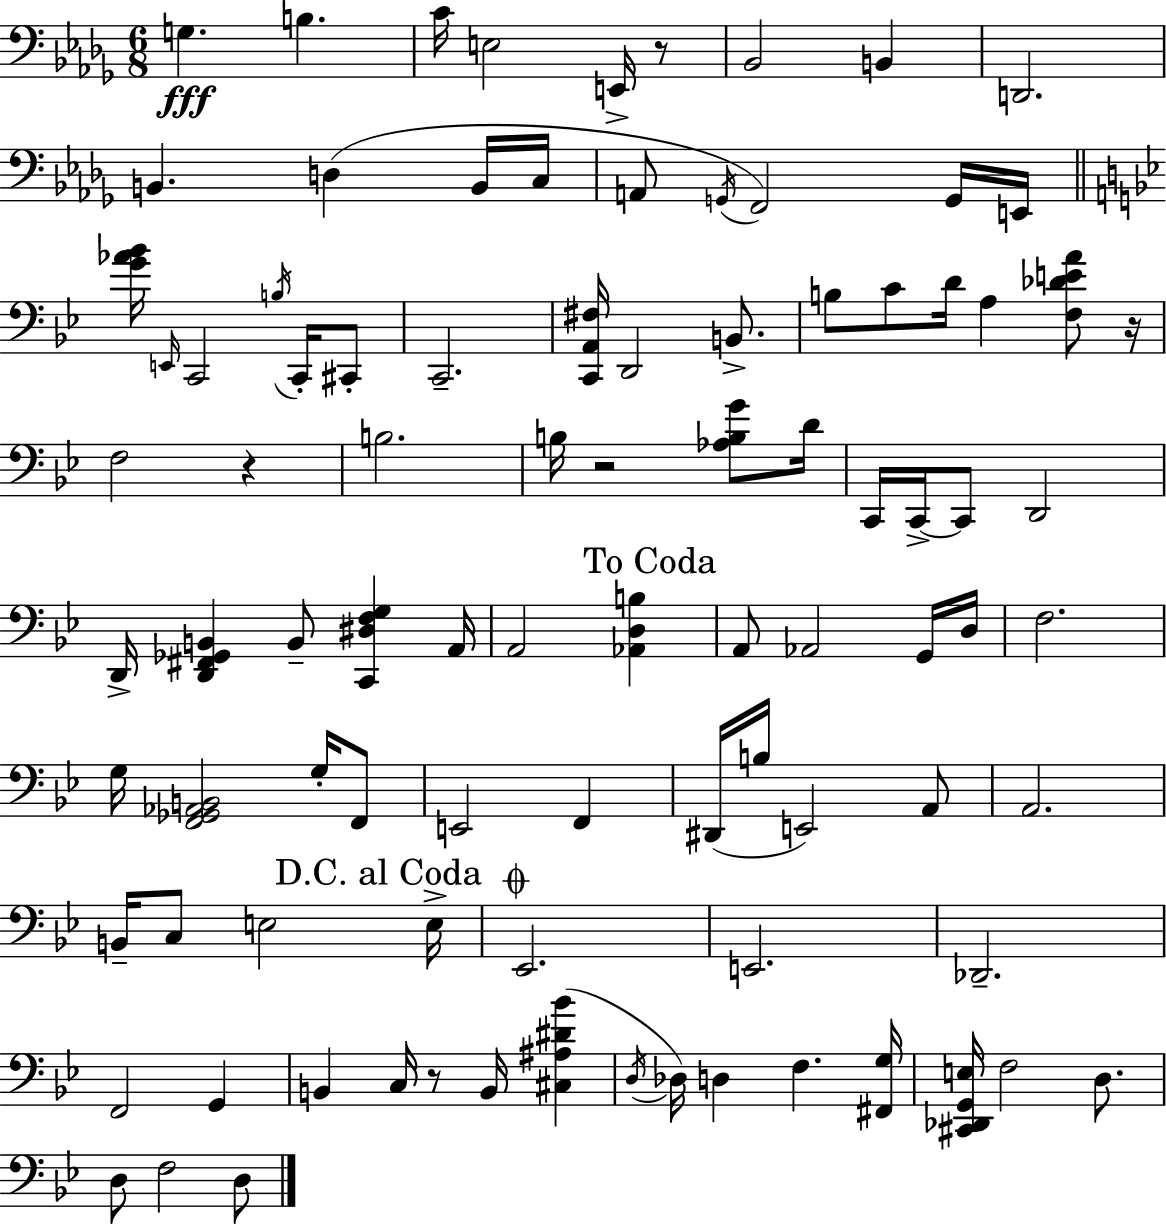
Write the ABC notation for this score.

X:1
T:
M:6/8
L:1/8
K:Bbm clef=bass
!fff!=G,3 =B,3 | C/2 =E,4 !accent!=E,,/2 z | B,,4 =B,,2 | =D,,6 |
=B,,3 (=D,2 =B,,/2 C,/2 | =A,, {/=G,,/2} F,,4) =G,,/2 =E,,/2 ||
K:Gm clef=bass
[G_AB]/2 {=E,,/2} C,,4 {/=B,/2} .C,,/2 .^C,, | !tenuto!C,,6 | [C,,A,,^F,]/2 D,,4 !accent!=B,,3/2 | =B, C D/2 A,2 [F,_D=EA] z/2 |
F,4 z2 | =B,6 | =B,/2 z4 [_A,=B,G] D/2 | C,,/2 !accent!C,,/2- C,, D,,4 |
!accent!D,,/2 [D,,^F,,_G,,=B,,]2 !tenuto!=B,, [C,,^D,=F,=G,]2 A,,/2 | A,,4 [_A,,D,=B,]2 "^To Coda"| A,, _A,,4 G,,/2 D,/2 | F,6 |
G,/2 [F,,_G,,_A,,=B,,]4 .=G,/2 F,, | =E,,4 F,,2 | (^D,,/2 =B,/2 =E,,4) A,, | A,,6 |
!tenuto!=B,,/2 C, =E,4 !accent!=E,/2 "^D.C. al Coda"| !coda!E,,6 | =E,,6 | !tenuto!_D,,6 |
F,,4 G,,2 | =B,,2 C,/2 z =B,,/2 ([^C,^A,^D_B]2 | {/D,/2} _D,/2) =D,2 F,3 [^F,,G,]/2 | [^C,,_D,,G,,=E,]/2 F,4 =D,3/2 |
D, F,4 D, |]